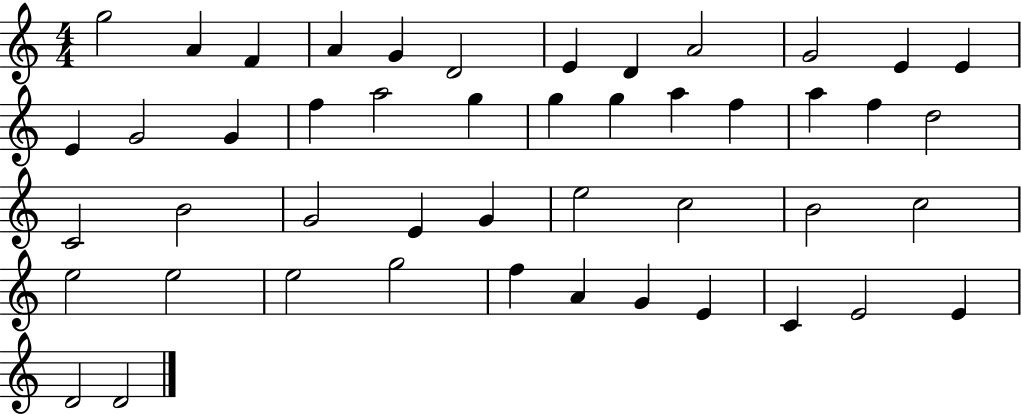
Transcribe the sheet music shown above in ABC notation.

X:1
T:
M:4/4
L:1/8
K:C
g4 A2 F2 | A2 G2 D4 | E2 D2 A4 | G4 E2 E2 |
E2 G4 G2 | f2 a4 g2 | g2 g2 a2 f2 | a2 f2 d4 |
C4 B4 | G4 E2 G2 | e4 c4 | B4 c4 |
e4 e4 | e4 g4 | f2 A2 G2 E2 | C2 E4 E2 |
D4 D4 |]